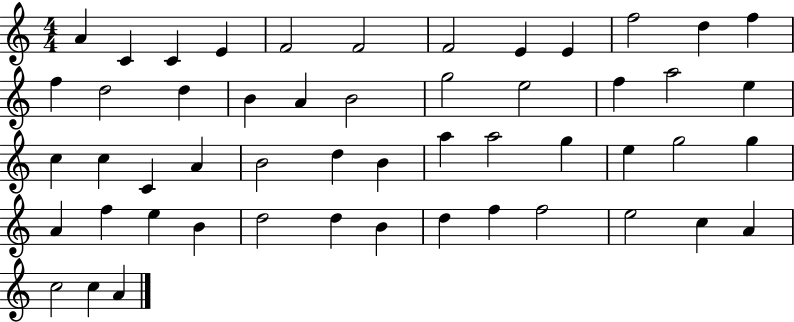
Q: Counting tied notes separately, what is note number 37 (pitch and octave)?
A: A4